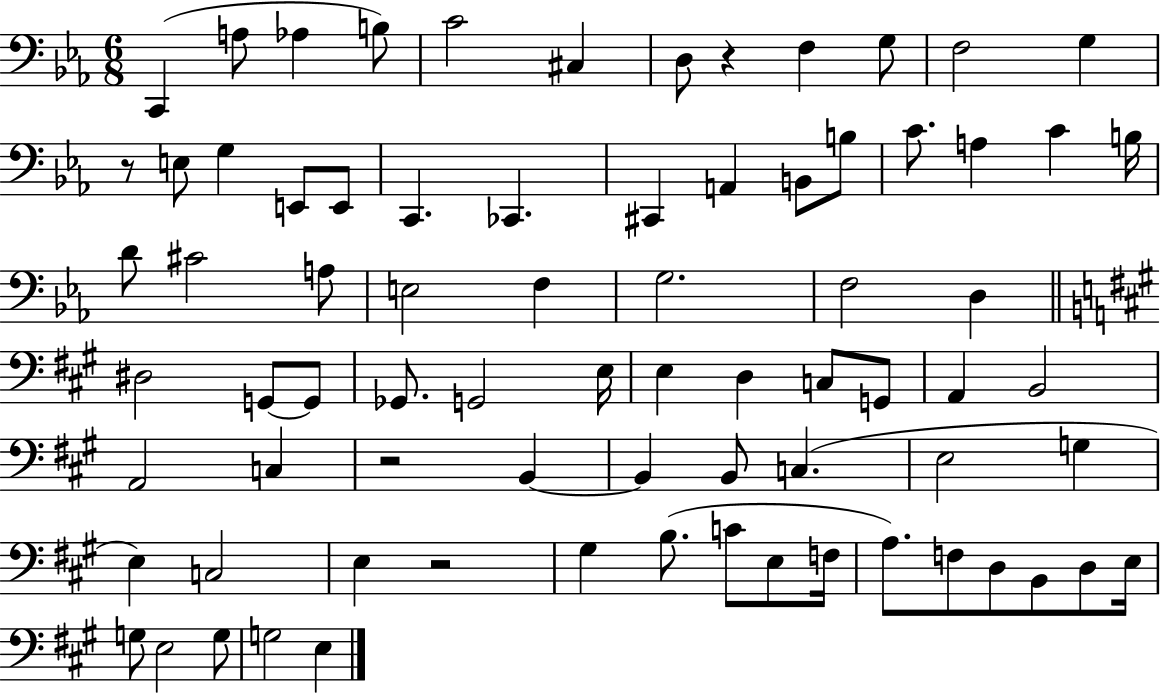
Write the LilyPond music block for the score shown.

{
  \clef bass
  \numericTimeSignature
  \time 6/8
  \key ees \major
  c,4( a8 aes4 b8) | c'2 cis4 | d8 r4 f4 g8 | f2 g4 | \break r8 e8 g4 e,8 e,8 | c,4. ces,4. | cis,4 a,4 b,8 b8 | c'8. a4 c'4 b16 | \break d'8 cis'2 a8 | e2 f4 | g2. | f2 d4 | \break \bar "||" \break \key a \major dis2 g,8~ g,8 | ges,8. g,2 e16 | e4 d4 c8 g,8 | a,4 b,2 | \break a,2 c4 | r2 b,4~ | b,4 b,8 c4.( | e2 g4 | \break e4) c2 | e4 r2 | gis4 b8.( c'8 e8 f16 | a8.) f8 d8 b,8 d8 e16 | \break g8 e2 g8 | g2 e4 | \bar "|."
}